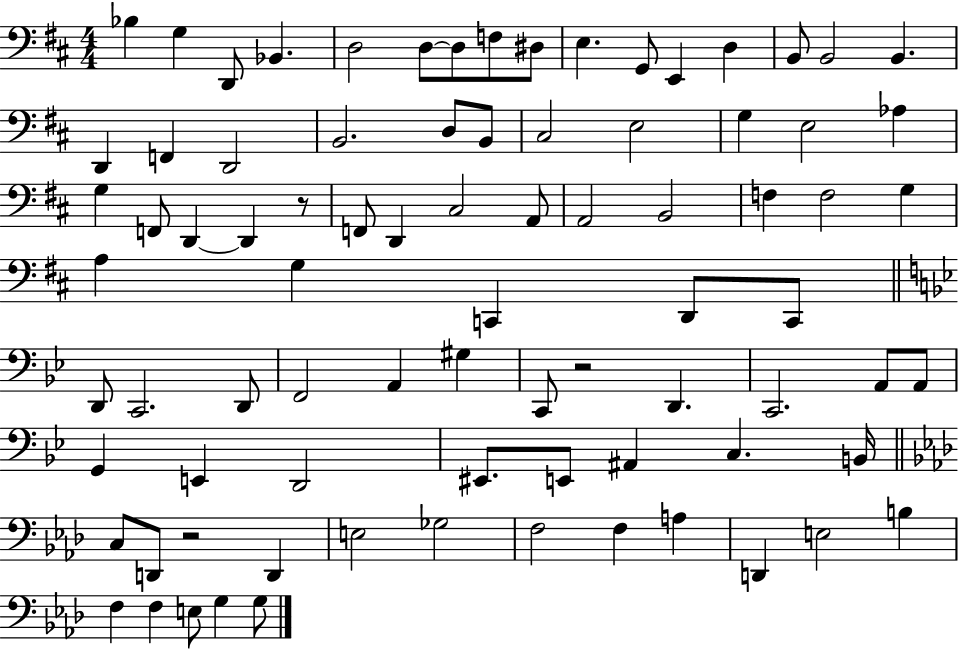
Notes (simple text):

Bb3/q G3/q D2/e Bb2/q. D3/h D3/e D3/e F3/e D#3/e E3/q. G2/e E2/q D3/q B2/e B2/h B2/q. D2/q F2/q D2/h B2/h. D3/e B2/e C#3/h E3/h G3/q E3/h Ab3/q G3/q F2/e D2/q D2/q R/e F2/e D2/q C#3/h A2/e A2/h B2/h F3/q F3/h G3/q A3/q G3/q C2/q D2/e C2/e D2/e C2/h. D2/e F2/h A2/q G#3/q C2/e R/h D2/q. C2/h. A2/e A2/e G2/q E2/q D2/h E#2/e. E2/e A#2/q C3/q. B2/s C3/e D2/e R/h D2/q E3/h Gb3/h F3/h F3/q A3/q D2/q E3/h B3/q F3/q F3/q E3/e G3/q G3/e